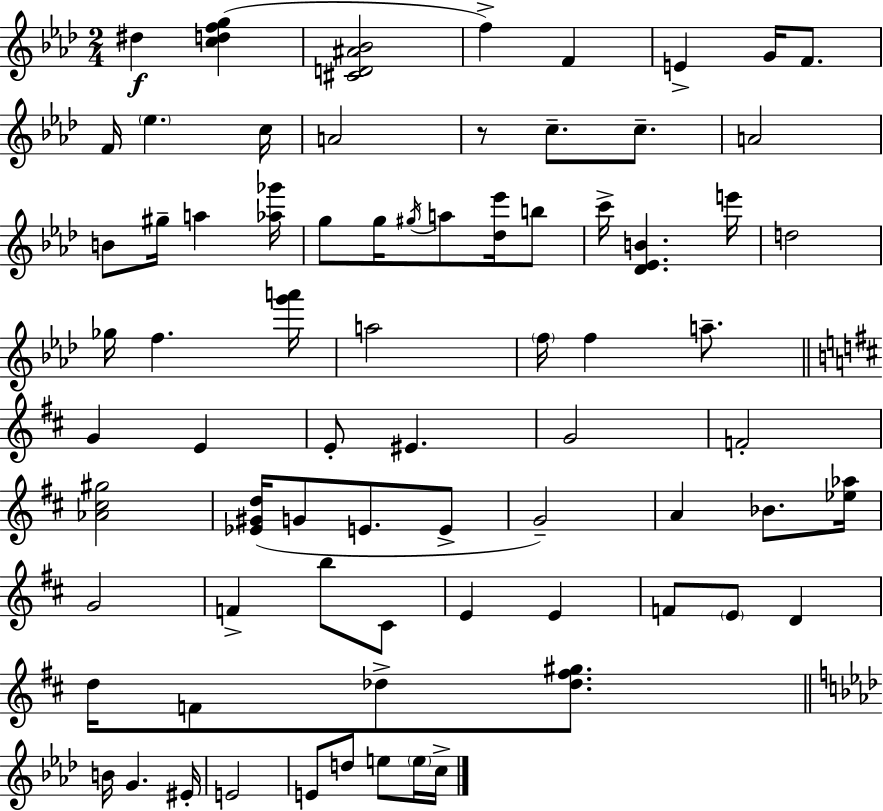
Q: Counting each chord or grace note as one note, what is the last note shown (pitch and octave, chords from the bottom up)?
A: C5